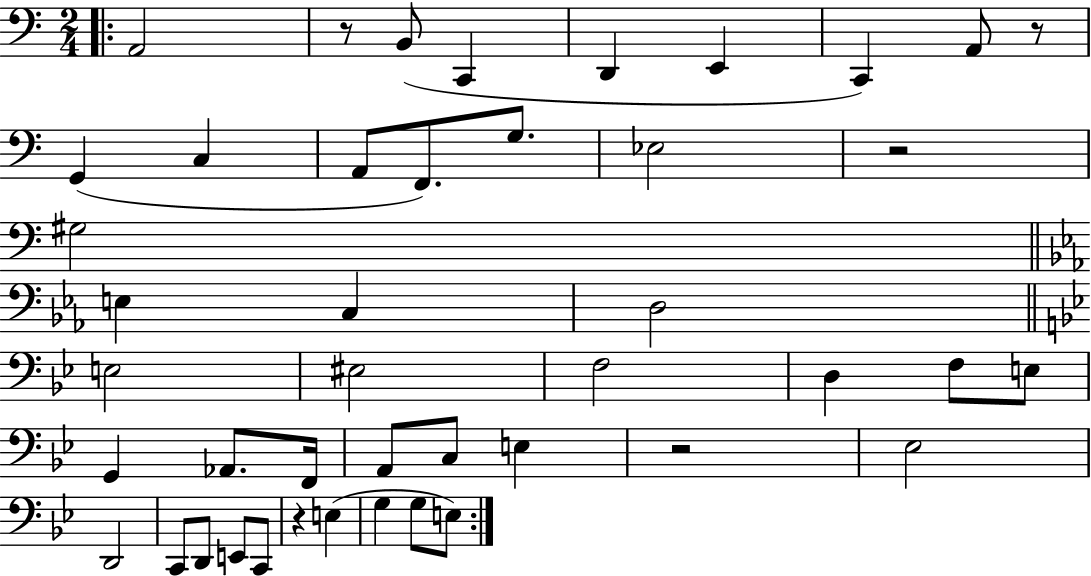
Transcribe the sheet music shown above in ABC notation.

X:1
T:
M:2/4
L:1/8
K:C clef=bass
|: A,,4 | z (B,, C,,2 | D,,2 E,,2 | C,,2) A,, z |
(G,,2 C,2 | A,, F,,3/2) G,3/2 | _E,4 | z4 |
^G,4 ||
K:Eb clef=bass
=E,2 C,2 | D,4 ||
K:Gm clef=bass
=E,4 | ^E,4 | F,4 | D,2 F, =E, |
G,,2 _A,,3/2 F,,/2 | A,, C, =E,2 | z4 | E,4 |
D,,4 | C,, D,, =E,, C,, | z2 (=E,2 | G,2 G, =E,) :|